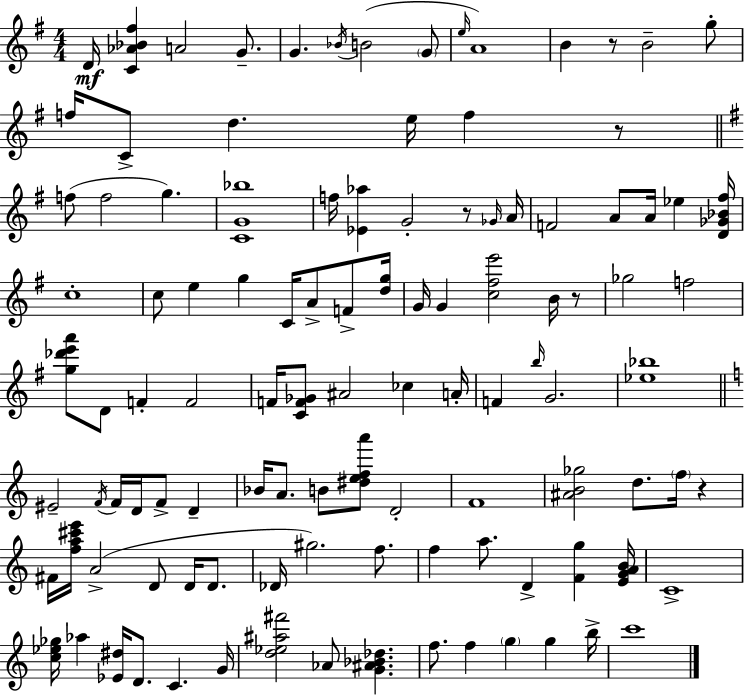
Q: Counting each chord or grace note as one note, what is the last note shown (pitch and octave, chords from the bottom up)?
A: C6